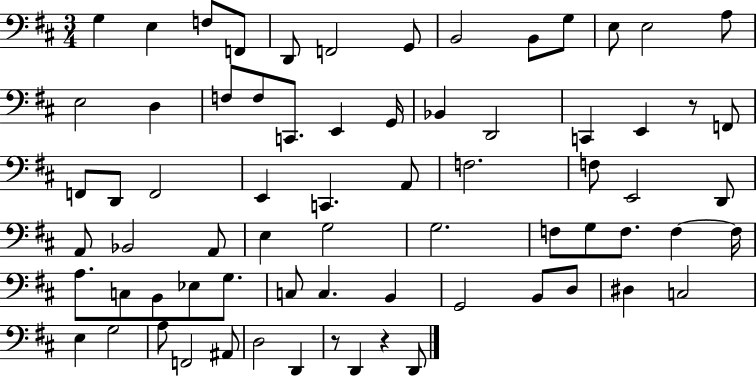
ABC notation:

X:1
T:
M:3/4
L:1/8
K:D clef=bass
G,2 E,2 =F, =F,, | D,, =F,,4 G,, | B,,4 B,, G, | E, E,4 A, |
E,4 D,2 | =F, =F, =C,,3/2 E,,2 G,,/2 | _B,,2 D,,4 | =C,,2 E,,2 z =F,, |
=F,, D,, =F,,4 | E,,2 =C,,3 A,, | =F,6 | =F, E,,4 D,, |
A,, _B,,4 A,, | E,2 G,4 | G,6 | =F, G, =F,3/2 =F,2- =F,/2 |
A,3/2 =C, B,, _E, G,3/2 | =C, =C,3 B,,2 | G,,4 B,, D, | ^D,2 =C,4 |
E,2 G,4 | A, =F,,4 ^A,, | D,4 D,,2 | z D,,2 z2 D,, |]